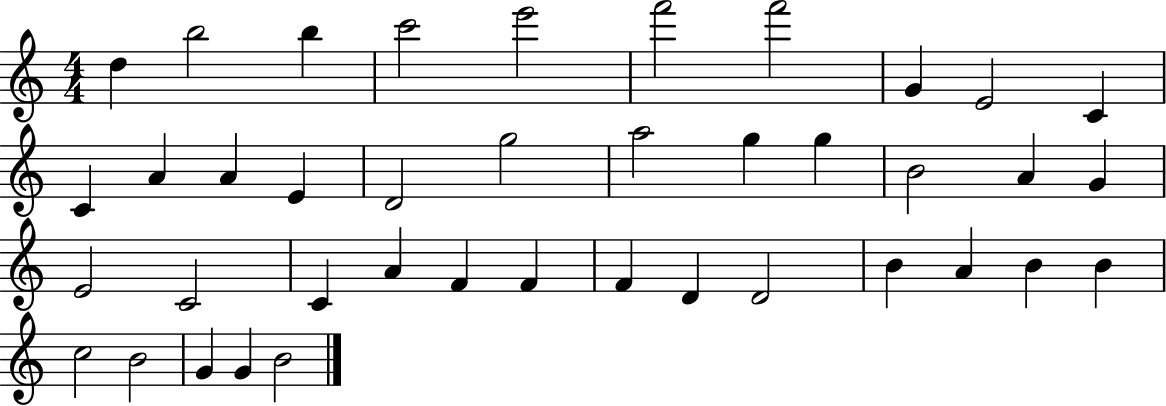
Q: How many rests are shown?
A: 0